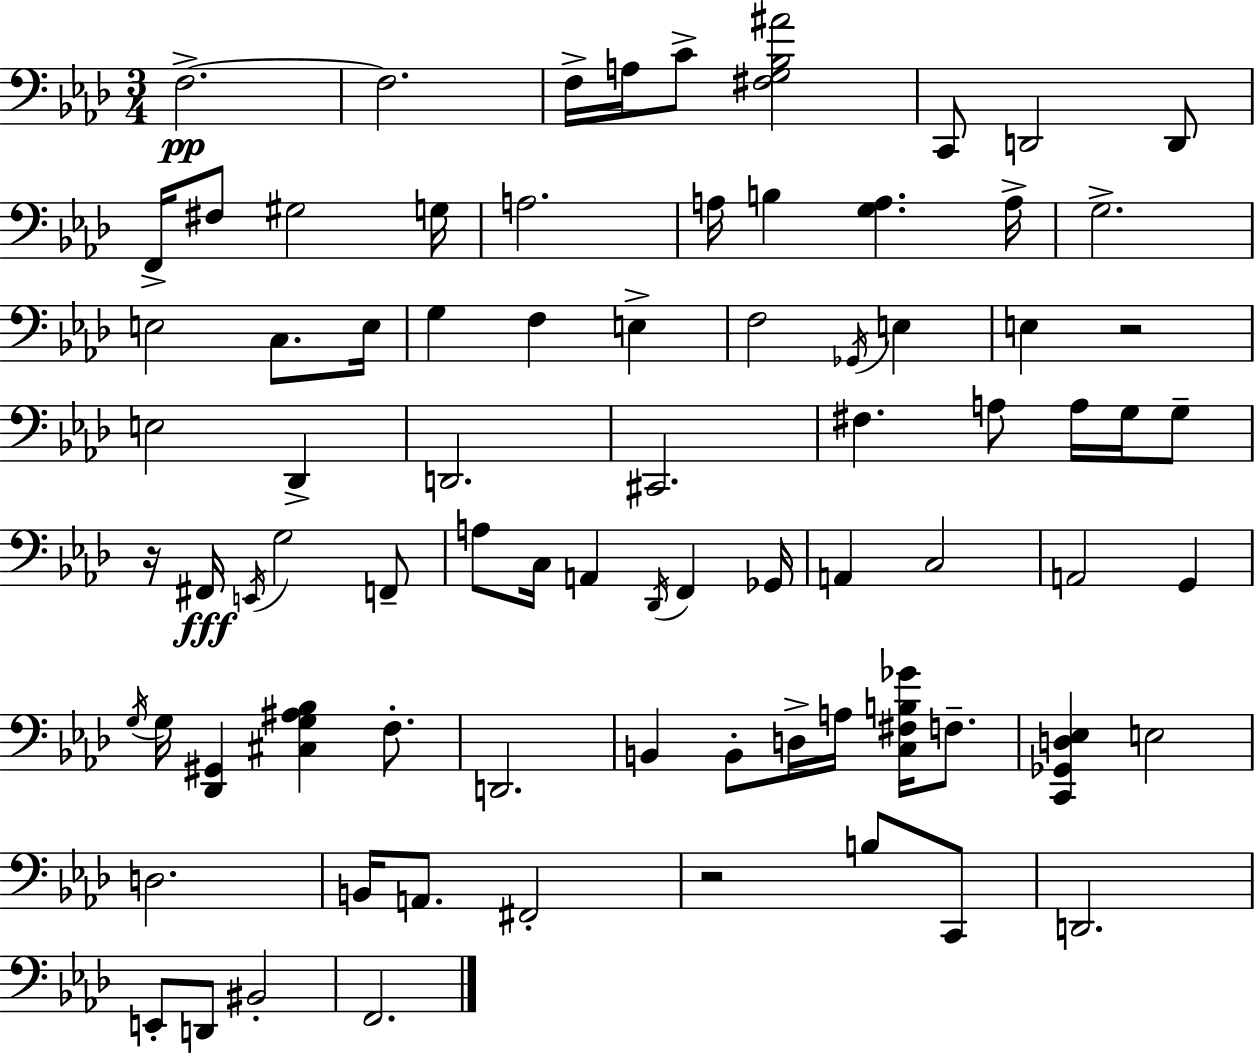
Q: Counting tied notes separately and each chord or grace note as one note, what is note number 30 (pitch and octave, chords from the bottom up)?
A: E3